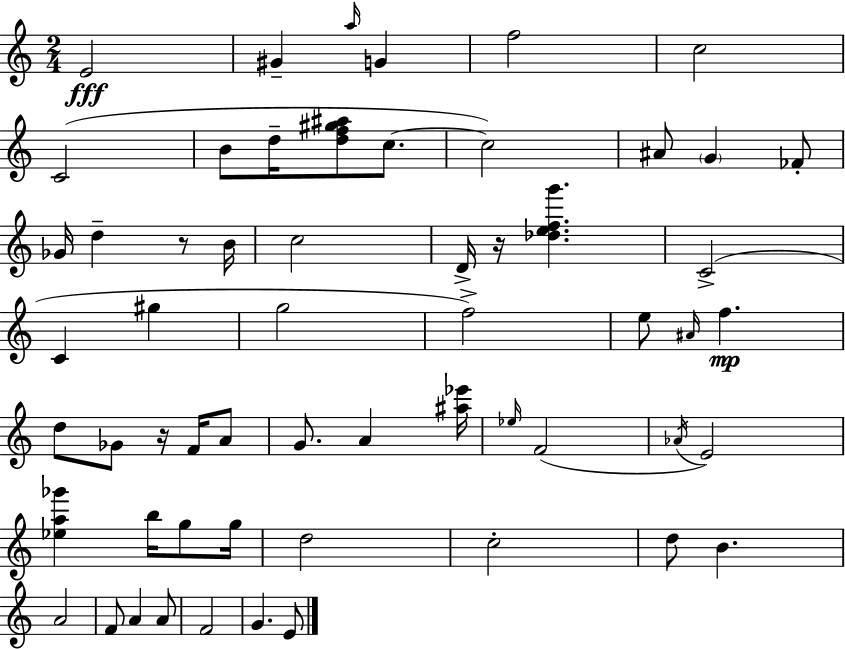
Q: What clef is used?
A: treble